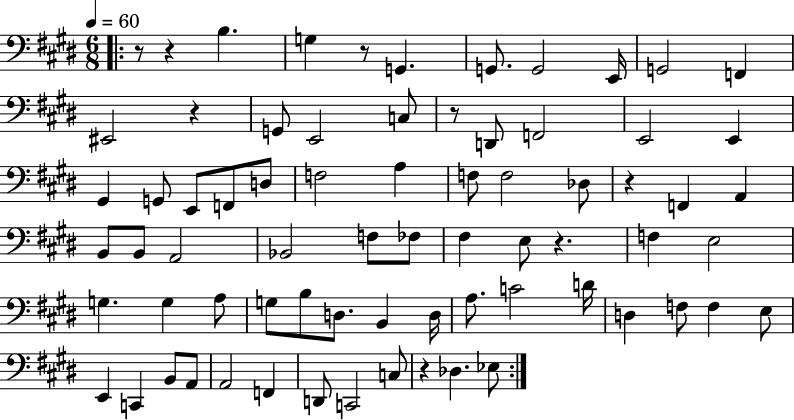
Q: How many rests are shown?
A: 8